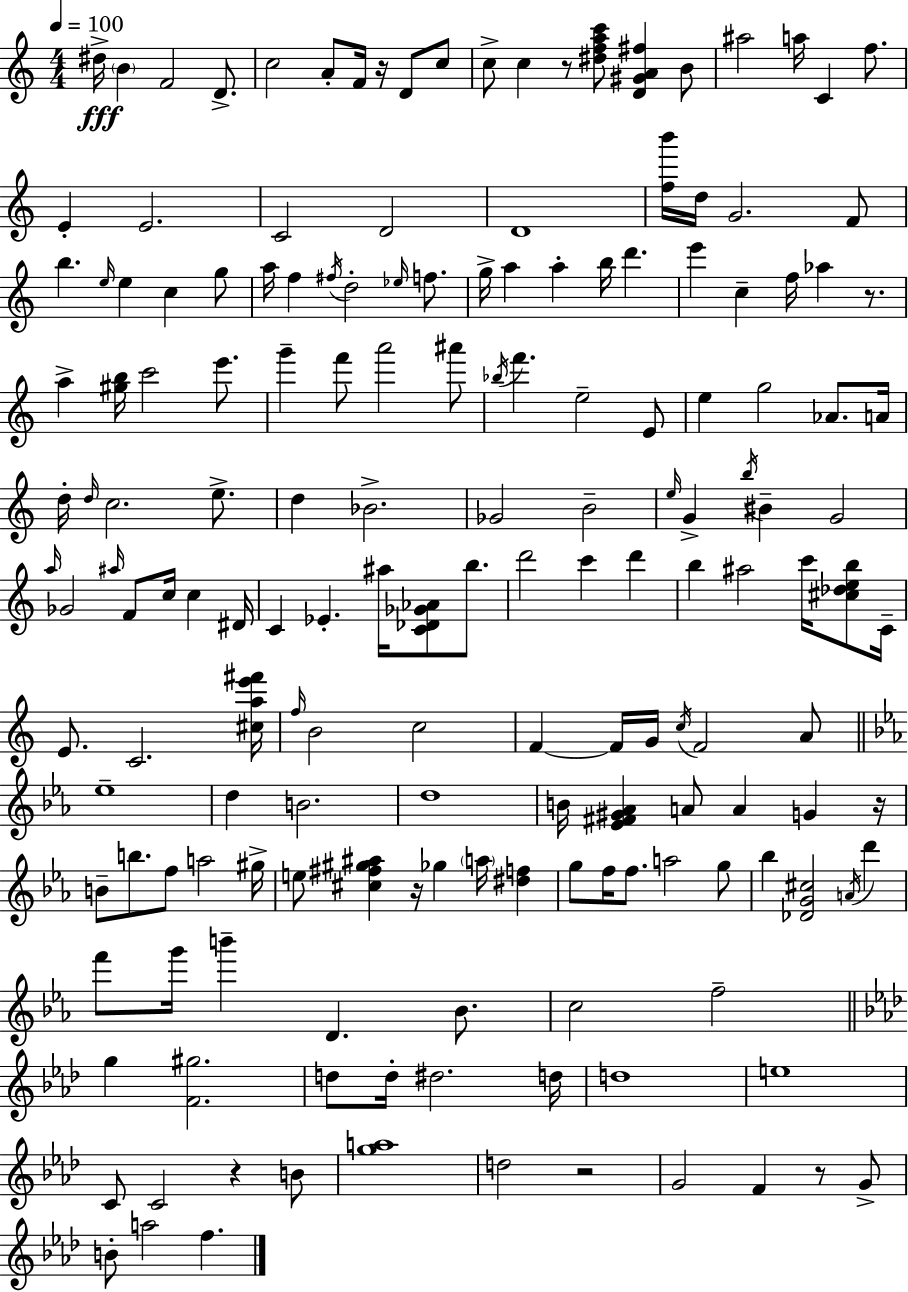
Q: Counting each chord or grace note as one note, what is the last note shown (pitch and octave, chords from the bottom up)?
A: F5